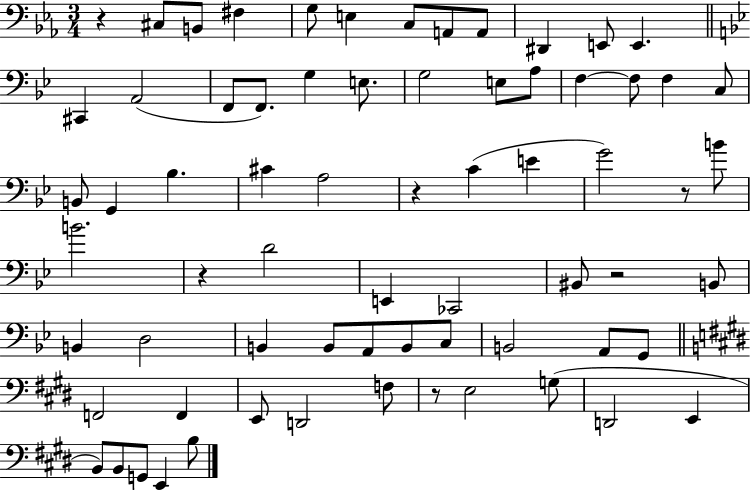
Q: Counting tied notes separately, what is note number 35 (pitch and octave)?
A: D4